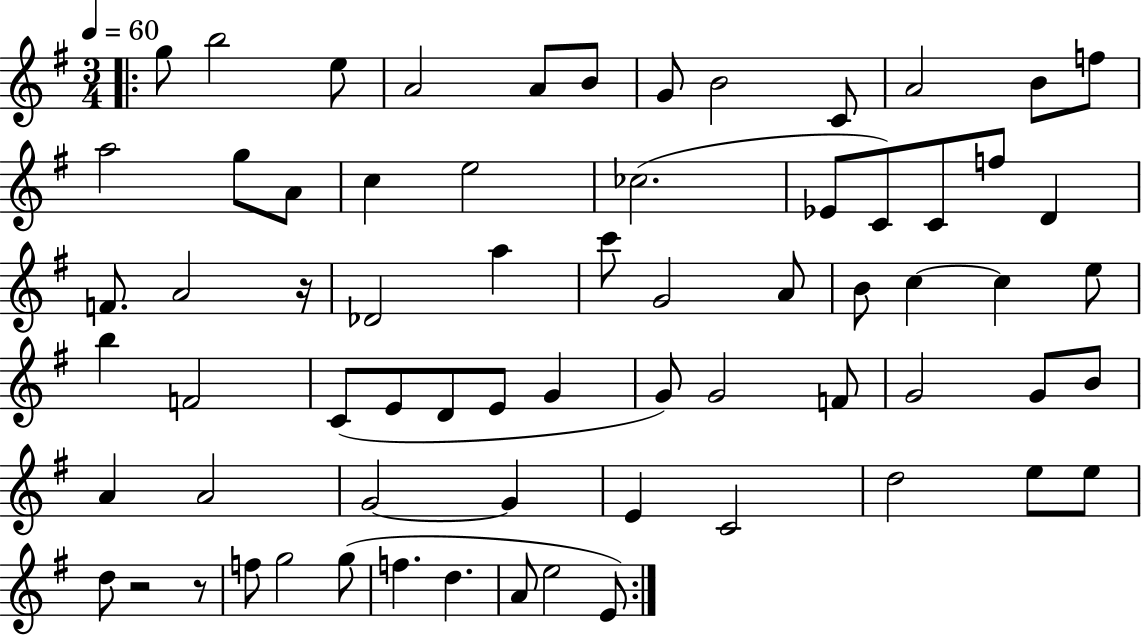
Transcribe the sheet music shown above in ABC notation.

X:1
T:
M:3/4
L:1/8
Q:1/4=60
K:G
|: g b4 e | A4 A B | G B4 C | A4 B =f |
a4 g A | c2 e4 | (_c6 | _E C) C =f D2 |
=F3/2 A4 z/2 | _D4 a2 | c' G4 A | B c2- c2 e |
b2 =F4 | (C E D E G2 | G) G4 =F | G4 G B |
A2 A4 | G4- G2 | E2 C4 | d4 e e |
d z4 z | =f g4 (g | =f3 d3 | A e4 E) :|